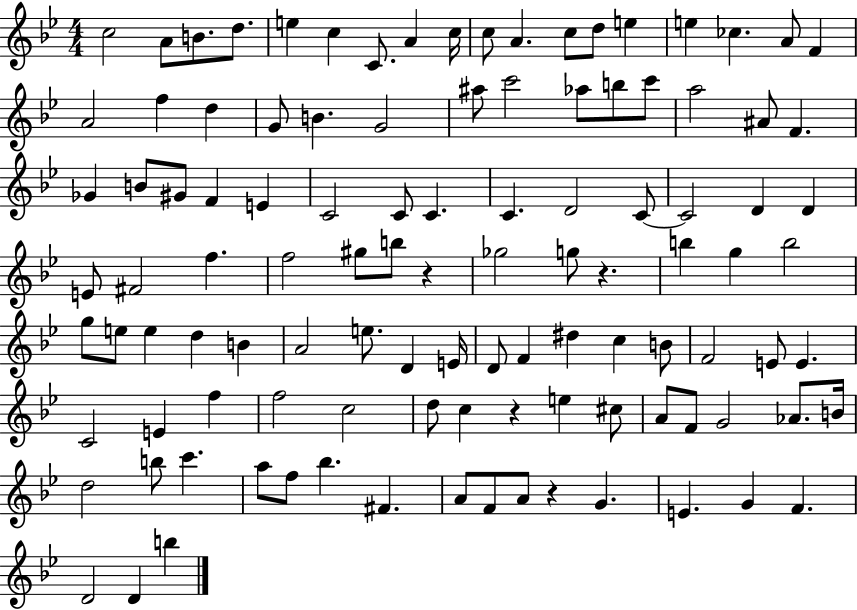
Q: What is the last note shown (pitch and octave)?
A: B5